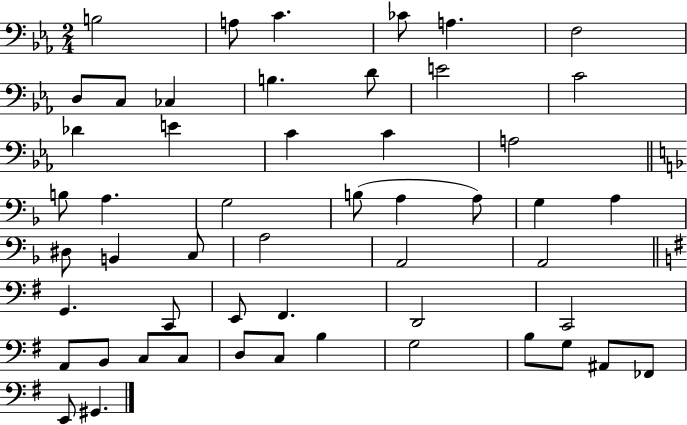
B3/h A3/e C4/q. Cb4/e A3/q. F3/h D3/e C3/e Cb3/q B3/q. D4/e E4/h C4/h Db4/q E4/q C4/q C4/q A3/h B3/e A3/q. G3/h B3/e A3/q A3/e G3/q A3/q D#3/e B2/q C3/e A3/h A2/h A2/h G2/q. C2/e E2/e F#2/q. D2/h C2/h A2/e B2/e C3/e C3/e D3/e C3/e B3/q G3/h B3/e G3/e A#2/e Fb2/e E2/e G#2/q.